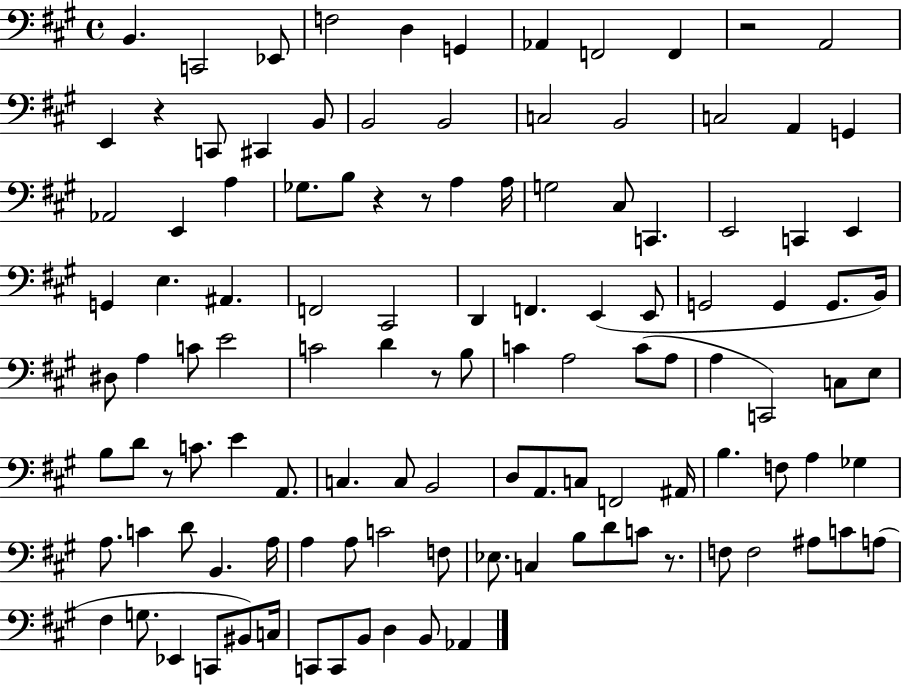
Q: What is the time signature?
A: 4/4